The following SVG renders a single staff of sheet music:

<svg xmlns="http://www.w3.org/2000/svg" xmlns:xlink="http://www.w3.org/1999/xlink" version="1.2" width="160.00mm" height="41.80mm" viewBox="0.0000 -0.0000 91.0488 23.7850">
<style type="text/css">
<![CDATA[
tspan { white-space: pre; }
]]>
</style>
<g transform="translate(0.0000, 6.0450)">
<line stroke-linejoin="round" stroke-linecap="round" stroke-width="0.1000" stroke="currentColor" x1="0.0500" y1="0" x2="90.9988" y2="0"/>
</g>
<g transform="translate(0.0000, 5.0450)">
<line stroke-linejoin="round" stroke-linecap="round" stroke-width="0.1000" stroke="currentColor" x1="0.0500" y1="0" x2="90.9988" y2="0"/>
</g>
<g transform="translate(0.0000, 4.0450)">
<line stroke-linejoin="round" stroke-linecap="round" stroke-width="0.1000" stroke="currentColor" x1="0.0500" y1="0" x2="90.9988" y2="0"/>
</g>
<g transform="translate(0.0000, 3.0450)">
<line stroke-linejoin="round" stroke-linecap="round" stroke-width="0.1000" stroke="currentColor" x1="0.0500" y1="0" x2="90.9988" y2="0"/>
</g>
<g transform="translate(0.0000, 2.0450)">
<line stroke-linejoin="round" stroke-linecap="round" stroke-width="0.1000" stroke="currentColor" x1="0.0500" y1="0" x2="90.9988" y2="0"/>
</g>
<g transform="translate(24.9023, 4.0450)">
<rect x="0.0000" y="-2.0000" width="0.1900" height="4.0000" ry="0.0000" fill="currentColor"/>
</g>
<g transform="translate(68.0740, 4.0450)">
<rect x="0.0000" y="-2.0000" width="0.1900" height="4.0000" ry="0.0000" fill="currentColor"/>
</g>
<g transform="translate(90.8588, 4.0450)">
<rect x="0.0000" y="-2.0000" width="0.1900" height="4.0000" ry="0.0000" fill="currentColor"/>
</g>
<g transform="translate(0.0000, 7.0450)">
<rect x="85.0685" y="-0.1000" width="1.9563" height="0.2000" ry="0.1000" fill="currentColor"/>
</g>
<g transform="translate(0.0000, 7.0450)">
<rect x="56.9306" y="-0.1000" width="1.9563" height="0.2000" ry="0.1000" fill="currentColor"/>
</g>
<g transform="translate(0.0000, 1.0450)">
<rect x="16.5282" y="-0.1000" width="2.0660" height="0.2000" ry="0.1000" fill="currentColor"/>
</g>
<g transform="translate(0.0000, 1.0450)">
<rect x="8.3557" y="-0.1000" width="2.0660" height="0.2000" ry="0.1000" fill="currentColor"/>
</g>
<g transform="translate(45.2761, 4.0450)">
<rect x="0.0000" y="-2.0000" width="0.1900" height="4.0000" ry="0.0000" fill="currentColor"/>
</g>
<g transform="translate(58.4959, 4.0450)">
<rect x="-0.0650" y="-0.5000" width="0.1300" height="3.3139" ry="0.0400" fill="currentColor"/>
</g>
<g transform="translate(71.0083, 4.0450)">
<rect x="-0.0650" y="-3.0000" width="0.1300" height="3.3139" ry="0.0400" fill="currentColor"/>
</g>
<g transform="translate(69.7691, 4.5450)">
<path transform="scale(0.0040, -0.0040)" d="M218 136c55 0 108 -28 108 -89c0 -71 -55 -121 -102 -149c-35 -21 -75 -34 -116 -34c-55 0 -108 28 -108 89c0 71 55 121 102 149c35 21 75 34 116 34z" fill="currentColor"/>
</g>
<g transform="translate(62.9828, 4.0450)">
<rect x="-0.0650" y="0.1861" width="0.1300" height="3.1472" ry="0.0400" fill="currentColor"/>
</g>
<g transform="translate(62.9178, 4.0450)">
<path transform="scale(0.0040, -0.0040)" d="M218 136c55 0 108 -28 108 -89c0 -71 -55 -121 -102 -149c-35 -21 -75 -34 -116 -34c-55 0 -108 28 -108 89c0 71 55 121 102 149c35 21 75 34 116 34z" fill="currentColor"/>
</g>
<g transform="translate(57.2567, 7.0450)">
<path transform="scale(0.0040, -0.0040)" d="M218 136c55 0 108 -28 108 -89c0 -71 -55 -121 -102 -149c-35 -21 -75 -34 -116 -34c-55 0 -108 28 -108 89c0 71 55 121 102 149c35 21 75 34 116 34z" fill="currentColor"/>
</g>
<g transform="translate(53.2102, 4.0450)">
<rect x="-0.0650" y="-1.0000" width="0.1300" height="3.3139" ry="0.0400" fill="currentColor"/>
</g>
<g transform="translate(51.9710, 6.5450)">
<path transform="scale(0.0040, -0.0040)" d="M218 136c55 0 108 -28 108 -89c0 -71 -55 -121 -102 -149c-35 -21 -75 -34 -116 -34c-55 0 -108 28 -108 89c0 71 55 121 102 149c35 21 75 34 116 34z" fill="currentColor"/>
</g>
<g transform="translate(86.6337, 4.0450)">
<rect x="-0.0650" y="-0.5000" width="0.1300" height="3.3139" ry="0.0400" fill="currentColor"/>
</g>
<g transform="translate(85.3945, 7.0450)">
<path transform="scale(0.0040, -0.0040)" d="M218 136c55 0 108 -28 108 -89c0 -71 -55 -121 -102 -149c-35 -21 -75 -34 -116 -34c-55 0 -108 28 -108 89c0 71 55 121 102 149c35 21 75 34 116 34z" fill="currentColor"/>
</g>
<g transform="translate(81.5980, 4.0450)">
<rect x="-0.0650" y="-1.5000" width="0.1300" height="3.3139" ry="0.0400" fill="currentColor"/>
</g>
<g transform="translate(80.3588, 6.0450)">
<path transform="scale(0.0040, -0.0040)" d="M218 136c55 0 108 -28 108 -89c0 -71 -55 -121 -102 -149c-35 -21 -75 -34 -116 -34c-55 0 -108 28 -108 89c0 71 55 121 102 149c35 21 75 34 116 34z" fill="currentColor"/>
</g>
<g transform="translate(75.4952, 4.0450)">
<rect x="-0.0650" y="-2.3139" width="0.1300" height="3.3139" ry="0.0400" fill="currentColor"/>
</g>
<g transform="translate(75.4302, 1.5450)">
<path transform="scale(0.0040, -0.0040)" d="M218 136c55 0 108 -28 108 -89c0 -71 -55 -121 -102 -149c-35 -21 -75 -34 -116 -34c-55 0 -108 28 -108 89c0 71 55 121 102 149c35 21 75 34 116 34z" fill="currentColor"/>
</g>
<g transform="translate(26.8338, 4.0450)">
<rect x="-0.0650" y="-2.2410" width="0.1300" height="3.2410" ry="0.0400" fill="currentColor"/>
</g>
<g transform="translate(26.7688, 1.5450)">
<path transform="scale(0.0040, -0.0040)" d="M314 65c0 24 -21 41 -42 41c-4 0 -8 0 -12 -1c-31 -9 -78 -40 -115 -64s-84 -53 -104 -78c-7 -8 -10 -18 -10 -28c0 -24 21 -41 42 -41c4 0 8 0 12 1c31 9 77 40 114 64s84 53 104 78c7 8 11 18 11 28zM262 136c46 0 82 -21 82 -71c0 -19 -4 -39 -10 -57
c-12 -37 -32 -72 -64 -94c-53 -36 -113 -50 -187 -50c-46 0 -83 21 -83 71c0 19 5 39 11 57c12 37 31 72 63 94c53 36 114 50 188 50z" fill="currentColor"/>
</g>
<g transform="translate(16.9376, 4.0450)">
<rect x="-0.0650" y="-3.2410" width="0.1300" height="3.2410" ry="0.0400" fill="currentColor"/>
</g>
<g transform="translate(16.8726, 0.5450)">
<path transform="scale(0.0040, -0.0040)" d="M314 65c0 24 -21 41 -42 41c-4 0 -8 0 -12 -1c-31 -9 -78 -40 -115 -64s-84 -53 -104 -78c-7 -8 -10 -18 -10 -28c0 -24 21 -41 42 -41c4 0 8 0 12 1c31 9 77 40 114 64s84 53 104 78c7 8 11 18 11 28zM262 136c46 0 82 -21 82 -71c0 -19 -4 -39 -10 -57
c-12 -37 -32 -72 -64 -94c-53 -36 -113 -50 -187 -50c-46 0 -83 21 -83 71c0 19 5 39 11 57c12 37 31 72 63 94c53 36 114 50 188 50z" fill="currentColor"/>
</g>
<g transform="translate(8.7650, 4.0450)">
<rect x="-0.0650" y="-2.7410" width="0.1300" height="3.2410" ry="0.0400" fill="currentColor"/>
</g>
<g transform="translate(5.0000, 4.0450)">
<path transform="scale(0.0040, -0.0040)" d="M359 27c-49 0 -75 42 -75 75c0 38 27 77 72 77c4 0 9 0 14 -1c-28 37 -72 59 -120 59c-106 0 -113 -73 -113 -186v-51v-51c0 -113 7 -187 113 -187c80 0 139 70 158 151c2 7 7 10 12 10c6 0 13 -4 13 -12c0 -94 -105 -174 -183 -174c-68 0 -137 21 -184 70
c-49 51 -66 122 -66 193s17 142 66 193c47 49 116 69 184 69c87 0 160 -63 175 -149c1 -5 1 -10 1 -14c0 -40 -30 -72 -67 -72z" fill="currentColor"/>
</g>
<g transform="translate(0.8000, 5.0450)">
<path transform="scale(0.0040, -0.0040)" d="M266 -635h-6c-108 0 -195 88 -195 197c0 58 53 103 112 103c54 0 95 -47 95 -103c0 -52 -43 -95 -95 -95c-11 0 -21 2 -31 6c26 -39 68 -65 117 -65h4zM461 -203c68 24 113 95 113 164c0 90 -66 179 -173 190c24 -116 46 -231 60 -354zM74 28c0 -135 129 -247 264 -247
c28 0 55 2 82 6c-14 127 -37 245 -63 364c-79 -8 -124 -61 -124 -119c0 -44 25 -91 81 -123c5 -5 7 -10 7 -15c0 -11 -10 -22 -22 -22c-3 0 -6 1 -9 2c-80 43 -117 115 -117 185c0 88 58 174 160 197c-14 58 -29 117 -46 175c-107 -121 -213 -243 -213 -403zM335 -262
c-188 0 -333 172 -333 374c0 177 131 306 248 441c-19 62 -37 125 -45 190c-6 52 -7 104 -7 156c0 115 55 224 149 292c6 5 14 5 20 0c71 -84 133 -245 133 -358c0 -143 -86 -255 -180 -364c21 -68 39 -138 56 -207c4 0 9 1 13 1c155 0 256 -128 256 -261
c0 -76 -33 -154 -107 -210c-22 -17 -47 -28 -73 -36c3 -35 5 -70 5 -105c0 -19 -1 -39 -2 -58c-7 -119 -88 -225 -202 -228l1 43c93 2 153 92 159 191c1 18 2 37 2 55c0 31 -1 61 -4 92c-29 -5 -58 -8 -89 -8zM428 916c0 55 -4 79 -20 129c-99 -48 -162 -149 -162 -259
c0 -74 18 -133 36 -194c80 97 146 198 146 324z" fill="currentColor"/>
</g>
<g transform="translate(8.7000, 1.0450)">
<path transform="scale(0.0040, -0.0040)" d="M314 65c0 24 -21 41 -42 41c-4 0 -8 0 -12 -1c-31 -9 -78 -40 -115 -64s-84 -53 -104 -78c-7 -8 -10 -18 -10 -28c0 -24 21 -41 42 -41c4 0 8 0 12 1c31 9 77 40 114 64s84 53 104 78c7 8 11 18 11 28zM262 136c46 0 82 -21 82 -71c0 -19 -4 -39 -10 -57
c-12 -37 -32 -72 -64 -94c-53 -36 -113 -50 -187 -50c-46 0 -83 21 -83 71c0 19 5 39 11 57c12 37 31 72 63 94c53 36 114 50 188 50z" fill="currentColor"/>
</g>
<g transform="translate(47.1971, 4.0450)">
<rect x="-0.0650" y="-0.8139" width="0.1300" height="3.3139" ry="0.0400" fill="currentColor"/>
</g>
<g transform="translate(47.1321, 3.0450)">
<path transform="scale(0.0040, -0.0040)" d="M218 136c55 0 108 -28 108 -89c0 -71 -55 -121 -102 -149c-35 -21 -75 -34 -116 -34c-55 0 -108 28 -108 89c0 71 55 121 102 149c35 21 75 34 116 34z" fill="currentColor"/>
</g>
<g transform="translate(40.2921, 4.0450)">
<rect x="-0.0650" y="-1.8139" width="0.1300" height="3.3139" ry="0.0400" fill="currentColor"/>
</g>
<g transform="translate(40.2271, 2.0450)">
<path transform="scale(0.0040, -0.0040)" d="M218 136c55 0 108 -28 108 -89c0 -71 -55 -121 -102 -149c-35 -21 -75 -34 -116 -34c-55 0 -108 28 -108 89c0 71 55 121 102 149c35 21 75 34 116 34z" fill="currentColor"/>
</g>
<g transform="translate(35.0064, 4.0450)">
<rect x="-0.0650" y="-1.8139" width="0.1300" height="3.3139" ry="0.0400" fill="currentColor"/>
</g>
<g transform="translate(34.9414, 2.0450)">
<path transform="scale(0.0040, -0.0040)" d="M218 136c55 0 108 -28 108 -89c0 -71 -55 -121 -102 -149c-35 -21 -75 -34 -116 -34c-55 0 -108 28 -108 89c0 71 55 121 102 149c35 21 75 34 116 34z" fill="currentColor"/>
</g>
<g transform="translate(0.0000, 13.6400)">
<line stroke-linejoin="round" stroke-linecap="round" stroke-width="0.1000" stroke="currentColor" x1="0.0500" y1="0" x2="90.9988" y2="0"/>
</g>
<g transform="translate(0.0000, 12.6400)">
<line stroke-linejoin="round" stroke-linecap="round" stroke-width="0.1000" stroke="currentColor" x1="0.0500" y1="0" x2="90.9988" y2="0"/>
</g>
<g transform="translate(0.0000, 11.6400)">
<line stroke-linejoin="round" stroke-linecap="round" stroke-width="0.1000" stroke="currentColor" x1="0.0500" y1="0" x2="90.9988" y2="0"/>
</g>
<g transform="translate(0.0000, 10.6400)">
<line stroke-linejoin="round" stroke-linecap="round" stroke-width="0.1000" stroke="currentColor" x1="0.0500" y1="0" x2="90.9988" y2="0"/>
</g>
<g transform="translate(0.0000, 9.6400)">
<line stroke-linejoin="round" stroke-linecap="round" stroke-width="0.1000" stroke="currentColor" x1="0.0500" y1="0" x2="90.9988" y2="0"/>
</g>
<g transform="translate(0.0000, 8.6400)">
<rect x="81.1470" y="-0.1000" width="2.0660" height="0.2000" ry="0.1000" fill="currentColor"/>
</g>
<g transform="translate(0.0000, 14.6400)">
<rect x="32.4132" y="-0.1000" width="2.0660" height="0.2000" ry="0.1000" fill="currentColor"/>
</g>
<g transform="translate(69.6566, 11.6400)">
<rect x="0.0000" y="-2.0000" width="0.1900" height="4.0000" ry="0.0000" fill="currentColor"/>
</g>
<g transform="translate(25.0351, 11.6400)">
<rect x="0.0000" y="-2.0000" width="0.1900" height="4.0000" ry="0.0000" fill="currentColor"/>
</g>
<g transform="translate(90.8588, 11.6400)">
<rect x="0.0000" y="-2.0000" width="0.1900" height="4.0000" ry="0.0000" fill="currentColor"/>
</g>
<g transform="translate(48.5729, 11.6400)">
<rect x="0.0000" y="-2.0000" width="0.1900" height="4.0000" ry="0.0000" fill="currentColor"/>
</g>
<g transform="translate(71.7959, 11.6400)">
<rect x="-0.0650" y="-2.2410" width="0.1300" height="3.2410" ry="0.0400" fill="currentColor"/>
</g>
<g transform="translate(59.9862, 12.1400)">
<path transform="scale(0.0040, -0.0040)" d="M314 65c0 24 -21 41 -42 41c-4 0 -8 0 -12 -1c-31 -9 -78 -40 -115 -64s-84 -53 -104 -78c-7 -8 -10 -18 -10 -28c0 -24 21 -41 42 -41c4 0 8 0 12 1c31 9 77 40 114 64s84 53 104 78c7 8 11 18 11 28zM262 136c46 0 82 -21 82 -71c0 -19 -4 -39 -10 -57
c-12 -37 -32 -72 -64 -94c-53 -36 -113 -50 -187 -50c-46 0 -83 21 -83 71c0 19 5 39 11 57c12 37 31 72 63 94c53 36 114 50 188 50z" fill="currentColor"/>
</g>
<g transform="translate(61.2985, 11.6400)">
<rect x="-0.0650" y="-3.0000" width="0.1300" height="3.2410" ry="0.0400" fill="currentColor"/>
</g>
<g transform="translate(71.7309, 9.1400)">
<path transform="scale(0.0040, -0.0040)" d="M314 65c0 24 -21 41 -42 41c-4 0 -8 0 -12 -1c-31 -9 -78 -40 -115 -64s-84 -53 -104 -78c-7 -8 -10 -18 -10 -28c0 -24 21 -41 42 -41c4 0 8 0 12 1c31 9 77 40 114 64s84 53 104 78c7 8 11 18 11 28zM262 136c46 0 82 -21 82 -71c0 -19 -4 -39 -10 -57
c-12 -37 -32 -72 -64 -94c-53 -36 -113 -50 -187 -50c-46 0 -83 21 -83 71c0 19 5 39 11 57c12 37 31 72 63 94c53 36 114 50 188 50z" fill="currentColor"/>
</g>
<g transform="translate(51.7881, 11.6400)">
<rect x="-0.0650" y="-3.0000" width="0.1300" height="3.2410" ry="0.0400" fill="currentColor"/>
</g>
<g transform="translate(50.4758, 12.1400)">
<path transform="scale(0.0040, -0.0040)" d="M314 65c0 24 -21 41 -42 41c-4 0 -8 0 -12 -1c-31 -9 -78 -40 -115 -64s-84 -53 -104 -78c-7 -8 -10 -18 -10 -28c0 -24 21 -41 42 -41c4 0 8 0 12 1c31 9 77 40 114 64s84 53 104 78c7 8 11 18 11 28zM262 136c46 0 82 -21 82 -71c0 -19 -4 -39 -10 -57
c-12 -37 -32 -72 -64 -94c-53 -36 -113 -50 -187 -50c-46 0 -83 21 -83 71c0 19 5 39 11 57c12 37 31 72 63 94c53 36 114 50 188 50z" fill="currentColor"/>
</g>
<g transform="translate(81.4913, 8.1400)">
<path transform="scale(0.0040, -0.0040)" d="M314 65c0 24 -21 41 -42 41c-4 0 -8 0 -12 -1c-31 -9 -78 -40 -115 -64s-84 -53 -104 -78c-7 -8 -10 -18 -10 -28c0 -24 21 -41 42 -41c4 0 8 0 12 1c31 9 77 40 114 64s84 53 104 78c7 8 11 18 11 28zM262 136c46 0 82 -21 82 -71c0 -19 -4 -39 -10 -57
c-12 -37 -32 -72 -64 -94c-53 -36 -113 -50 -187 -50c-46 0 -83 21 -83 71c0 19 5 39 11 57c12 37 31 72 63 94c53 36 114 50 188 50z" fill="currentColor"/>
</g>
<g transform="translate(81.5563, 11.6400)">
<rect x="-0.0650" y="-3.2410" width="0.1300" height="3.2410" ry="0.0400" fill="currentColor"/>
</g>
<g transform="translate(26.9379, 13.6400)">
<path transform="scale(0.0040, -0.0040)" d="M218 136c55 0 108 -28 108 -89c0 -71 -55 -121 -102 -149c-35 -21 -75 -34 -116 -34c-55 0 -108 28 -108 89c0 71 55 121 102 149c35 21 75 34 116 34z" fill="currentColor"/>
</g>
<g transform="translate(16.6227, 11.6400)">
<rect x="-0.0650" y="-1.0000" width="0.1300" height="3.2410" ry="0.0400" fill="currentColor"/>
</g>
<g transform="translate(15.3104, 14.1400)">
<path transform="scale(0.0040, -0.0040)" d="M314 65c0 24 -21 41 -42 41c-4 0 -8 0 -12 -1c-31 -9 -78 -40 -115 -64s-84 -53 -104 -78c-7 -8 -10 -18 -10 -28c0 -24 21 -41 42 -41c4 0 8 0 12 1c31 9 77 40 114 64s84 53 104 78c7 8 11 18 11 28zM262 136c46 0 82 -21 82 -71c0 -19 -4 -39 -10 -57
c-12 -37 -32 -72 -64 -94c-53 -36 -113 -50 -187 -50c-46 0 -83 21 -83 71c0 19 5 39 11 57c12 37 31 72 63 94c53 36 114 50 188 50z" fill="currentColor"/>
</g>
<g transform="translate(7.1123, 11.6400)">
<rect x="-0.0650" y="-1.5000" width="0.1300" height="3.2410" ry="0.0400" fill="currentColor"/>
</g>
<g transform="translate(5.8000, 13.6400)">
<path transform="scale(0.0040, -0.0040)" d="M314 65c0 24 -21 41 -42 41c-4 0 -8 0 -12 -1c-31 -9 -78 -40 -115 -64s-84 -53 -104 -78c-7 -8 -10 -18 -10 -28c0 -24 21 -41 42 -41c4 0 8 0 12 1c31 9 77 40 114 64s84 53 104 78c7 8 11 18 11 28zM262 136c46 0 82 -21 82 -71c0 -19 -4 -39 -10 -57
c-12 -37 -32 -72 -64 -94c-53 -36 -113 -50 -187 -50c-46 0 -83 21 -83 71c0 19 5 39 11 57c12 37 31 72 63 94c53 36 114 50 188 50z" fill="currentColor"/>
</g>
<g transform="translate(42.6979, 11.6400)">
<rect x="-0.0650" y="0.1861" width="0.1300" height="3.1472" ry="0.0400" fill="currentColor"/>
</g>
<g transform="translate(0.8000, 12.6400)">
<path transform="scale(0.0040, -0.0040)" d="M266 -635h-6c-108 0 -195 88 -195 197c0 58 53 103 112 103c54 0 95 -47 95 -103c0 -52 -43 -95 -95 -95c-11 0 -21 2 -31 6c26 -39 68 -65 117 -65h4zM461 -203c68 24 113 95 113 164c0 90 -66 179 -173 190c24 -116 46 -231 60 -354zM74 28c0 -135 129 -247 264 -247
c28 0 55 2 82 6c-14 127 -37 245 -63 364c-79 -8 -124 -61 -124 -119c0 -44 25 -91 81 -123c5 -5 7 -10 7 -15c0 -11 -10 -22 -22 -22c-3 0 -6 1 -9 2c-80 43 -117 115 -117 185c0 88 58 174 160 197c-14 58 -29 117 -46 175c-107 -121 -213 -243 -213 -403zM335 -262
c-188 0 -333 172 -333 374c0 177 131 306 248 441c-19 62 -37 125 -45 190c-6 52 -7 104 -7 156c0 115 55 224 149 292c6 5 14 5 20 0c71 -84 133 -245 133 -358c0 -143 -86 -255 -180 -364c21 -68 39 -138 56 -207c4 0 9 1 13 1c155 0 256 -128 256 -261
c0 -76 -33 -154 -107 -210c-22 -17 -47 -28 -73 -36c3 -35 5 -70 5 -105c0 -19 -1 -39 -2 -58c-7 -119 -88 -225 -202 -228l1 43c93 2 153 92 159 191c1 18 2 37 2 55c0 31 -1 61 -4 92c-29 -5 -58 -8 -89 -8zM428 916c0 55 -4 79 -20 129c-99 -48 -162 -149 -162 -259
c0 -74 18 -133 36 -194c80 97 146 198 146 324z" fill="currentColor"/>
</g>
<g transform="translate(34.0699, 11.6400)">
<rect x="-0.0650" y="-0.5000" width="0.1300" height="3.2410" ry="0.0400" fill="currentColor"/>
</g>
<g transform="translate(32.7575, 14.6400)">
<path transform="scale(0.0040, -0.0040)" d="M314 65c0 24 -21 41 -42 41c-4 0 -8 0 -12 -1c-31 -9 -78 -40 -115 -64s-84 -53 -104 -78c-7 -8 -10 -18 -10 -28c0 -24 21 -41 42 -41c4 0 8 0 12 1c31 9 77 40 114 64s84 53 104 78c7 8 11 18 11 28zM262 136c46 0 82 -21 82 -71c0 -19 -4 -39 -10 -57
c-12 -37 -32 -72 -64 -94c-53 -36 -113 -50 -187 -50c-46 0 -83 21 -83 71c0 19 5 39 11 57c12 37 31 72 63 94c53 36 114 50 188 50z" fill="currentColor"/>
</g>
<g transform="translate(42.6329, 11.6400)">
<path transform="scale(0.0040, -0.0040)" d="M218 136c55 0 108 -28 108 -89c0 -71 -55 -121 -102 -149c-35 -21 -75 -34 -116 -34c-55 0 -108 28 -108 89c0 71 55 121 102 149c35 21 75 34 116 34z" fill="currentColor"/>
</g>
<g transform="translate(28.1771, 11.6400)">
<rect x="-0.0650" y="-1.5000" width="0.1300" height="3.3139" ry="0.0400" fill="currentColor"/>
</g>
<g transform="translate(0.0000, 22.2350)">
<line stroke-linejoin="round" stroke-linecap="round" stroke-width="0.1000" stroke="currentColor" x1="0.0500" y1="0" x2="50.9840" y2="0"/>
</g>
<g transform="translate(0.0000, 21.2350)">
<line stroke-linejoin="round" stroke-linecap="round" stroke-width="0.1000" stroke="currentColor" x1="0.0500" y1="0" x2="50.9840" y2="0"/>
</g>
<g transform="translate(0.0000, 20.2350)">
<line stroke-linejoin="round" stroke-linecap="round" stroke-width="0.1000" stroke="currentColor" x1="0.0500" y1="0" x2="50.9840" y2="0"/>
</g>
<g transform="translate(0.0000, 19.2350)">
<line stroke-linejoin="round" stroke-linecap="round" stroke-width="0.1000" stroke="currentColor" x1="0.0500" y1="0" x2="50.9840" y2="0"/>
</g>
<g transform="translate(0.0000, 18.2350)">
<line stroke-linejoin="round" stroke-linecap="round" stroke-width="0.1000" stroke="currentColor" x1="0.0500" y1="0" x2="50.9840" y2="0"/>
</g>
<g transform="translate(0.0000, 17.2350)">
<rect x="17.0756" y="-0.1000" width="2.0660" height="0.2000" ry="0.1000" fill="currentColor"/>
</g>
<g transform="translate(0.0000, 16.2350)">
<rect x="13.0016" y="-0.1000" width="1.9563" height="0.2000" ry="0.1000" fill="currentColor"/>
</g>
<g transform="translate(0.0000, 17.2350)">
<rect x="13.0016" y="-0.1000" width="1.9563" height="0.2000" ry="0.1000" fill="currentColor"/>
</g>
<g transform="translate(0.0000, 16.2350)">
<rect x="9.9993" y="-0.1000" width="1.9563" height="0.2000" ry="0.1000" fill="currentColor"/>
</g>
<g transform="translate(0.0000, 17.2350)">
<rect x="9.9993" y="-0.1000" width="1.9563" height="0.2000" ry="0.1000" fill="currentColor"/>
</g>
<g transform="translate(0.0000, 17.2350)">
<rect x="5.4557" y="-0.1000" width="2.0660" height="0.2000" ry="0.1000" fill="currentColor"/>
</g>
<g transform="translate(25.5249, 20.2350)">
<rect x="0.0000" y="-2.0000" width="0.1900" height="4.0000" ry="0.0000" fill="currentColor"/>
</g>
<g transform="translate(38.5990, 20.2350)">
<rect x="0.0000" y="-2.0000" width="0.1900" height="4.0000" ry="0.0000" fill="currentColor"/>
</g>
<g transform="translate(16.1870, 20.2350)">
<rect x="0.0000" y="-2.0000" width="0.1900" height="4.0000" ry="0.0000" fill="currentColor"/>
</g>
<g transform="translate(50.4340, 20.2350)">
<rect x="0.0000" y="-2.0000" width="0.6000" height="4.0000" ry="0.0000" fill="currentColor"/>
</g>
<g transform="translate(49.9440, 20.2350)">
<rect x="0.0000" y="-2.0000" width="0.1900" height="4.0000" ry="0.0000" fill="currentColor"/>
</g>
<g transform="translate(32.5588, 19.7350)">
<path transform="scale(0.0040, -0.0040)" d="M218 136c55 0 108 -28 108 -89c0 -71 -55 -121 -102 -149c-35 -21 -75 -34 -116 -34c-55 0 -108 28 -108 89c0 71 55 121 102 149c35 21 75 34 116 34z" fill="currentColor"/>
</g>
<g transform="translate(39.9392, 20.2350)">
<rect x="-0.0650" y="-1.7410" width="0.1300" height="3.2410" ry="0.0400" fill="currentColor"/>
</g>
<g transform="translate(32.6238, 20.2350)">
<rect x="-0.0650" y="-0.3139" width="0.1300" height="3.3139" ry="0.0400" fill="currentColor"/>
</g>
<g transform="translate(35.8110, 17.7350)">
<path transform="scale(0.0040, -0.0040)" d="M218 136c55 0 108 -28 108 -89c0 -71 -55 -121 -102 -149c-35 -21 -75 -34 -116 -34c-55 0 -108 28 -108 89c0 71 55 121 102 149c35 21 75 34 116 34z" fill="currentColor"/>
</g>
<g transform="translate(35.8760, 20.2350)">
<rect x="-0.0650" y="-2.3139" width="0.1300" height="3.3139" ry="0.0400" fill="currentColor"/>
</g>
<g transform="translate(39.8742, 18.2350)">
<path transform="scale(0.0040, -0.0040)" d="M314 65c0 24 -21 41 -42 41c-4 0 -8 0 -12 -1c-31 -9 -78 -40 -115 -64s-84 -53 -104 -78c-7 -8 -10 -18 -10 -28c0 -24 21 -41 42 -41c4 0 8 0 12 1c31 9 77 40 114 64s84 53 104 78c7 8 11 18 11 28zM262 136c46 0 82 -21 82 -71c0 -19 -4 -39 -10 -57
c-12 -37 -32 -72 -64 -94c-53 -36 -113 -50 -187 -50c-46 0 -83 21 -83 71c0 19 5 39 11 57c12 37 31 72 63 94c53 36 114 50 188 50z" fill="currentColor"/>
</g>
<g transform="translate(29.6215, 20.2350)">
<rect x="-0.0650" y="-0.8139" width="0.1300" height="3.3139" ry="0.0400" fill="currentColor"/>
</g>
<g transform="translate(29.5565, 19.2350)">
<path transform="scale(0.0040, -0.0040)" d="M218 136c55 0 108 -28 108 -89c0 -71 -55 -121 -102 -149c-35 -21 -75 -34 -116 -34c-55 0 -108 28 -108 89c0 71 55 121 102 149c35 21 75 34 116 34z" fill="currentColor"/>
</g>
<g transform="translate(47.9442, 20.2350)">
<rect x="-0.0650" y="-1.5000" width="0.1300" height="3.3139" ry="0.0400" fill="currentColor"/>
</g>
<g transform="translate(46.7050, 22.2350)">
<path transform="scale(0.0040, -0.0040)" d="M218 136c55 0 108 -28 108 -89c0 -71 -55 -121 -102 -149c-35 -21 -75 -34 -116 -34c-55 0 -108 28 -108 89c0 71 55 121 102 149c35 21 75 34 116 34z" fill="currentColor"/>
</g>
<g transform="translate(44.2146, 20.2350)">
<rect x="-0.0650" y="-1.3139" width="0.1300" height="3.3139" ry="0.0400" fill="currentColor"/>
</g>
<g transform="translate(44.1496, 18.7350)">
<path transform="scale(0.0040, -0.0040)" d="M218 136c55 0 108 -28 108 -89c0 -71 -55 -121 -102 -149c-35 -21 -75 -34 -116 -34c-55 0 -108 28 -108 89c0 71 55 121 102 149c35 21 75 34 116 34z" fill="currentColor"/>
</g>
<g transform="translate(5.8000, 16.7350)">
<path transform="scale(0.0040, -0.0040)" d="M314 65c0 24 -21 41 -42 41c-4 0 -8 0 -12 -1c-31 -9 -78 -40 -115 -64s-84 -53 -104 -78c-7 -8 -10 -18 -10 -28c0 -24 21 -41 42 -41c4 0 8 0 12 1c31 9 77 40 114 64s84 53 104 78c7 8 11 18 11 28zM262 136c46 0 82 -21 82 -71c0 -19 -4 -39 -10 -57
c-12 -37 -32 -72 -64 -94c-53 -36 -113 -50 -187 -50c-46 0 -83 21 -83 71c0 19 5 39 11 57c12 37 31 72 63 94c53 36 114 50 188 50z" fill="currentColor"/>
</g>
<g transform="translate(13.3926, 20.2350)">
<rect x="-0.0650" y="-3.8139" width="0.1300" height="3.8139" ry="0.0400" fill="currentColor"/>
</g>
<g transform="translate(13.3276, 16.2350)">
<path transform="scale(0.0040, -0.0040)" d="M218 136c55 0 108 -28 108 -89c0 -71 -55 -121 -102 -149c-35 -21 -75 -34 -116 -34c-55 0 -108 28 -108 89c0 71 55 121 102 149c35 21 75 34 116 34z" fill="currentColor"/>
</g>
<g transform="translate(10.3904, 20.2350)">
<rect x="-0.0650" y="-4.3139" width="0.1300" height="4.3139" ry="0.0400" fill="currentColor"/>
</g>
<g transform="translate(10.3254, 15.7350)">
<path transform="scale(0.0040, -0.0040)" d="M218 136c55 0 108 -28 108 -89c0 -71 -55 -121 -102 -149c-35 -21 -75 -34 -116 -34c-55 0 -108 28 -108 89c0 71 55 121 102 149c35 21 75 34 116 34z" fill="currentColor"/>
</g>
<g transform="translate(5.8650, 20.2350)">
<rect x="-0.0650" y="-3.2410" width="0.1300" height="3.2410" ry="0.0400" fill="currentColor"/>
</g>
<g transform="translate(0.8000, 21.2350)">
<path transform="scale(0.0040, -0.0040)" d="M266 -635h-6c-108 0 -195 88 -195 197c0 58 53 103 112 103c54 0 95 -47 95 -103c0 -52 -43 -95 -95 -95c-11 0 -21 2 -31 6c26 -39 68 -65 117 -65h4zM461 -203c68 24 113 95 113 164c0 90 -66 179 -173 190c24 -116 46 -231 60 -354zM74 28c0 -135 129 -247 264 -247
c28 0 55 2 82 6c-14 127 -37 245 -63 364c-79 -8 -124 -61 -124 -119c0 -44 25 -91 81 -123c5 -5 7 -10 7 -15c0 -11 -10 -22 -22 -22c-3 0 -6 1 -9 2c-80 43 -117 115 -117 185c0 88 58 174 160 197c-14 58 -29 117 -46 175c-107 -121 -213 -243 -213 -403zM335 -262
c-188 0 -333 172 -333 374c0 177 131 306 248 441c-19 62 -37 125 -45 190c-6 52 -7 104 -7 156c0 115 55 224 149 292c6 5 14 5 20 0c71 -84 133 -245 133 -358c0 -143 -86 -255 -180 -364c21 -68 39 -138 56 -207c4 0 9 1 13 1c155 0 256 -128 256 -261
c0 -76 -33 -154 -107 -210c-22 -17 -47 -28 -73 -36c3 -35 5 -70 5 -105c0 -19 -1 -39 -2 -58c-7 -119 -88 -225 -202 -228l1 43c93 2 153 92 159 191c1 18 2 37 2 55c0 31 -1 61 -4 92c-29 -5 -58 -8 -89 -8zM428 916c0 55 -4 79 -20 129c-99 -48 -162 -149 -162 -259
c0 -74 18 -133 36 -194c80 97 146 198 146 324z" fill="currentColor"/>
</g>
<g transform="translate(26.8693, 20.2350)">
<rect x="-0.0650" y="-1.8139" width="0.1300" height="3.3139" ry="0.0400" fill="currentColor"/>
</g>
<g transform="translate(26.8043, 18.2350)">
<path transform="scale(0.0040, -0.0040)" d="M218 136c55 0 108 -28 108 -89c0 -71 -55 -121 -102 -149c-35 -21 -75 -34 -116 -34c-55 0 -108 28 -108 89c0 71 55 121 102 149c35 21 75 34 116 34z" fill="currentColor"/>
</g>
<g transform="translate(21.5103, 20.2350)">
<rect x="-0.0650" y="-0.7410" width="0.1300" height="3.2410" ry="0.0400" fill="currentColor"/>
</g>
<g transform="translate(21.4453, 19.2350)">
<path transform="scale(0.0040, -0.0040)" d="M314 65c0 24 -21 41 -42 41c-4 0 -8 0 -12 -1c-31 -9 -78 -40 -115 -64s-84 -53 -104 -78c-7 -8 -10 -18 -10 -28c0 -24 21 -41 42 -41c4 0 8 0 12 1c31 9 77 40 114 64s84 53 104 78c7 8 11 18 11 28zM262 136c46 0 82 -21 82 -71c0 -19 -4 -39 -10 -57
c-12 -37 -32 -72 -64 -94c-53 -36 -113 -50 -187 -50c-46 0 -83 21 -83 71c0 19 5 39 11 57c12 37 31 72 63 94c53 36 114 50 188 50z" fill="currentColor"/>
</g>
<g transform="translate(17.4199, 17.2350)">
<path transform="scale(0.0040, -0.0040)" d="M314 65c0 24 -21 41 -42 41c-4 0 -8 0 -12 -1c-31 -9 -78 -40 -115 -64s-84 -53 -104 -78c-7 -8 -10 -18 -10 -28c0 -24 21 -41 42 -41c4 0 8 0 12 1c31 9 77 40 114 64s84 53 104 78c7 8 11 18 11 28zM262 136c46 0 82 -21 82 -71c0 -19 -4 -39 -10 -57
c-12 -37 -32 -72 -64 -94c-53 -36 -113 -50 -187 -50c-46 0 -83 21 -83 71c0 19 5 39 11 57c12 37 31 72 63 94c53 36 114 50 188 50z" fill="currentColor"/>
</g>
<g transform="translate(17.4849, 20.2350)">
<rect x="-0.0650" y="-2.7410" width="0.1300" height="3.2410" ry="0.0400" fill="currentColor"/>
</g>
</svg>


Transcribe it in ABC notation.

X:1
T:
M:C
L:1/8
K:C
a4 b4 | g4 f2 f2 | d2 D2 C2 B2 | A2 g2 E2 C2 |
E4 D4 | E2 C4 B2 | A4 A4 | g4 b4 |
b4 d'2 c'2 | a4 d4 | f2 d2 c2 g2 | f4 e2 E2 |]